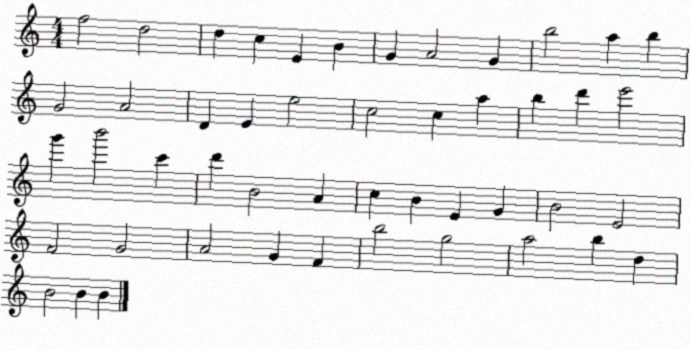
X:1
T:
M:4/4
L:1/8
K:C
f4 d4 | d2 c2 E2 B2 | G2 A4 G2 | b4 a2 b2 |
G4 A4 | D2 E2 e4 | c4 c2 a2 | b2 d'2 e'4 |
g'2 b'4 c'2 | d'2 B4 A2 | c2 B2 E2 G2 | B4 E4 |
F4 G4 | A4 G2 F2 | b4 g4 | a4 b2 d2 |
B4 B2 B2 |]